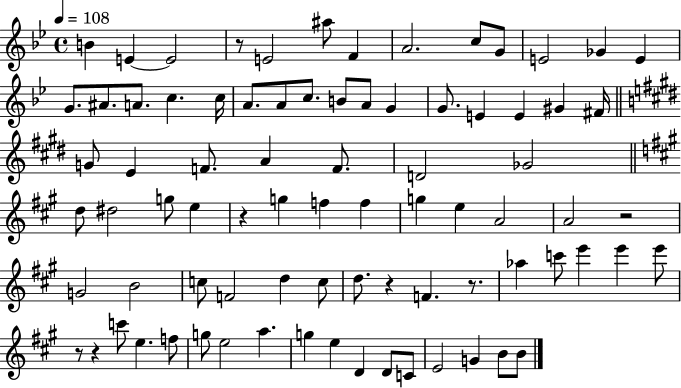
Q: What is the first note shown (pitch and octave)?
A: B4